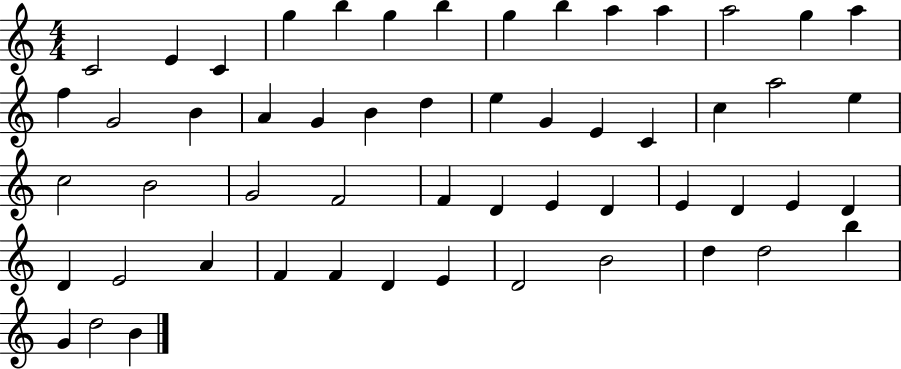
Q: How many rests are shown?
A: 0